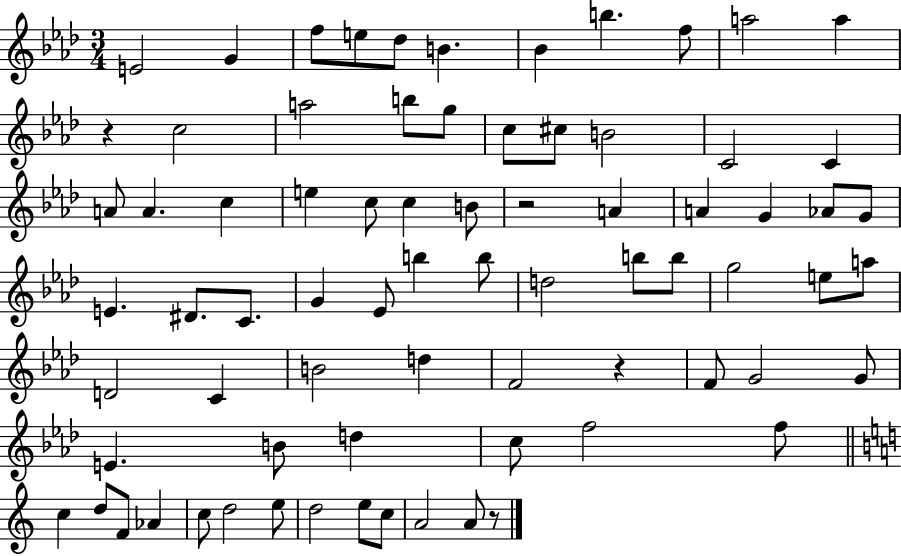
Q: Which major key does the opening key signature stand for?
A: Ab major